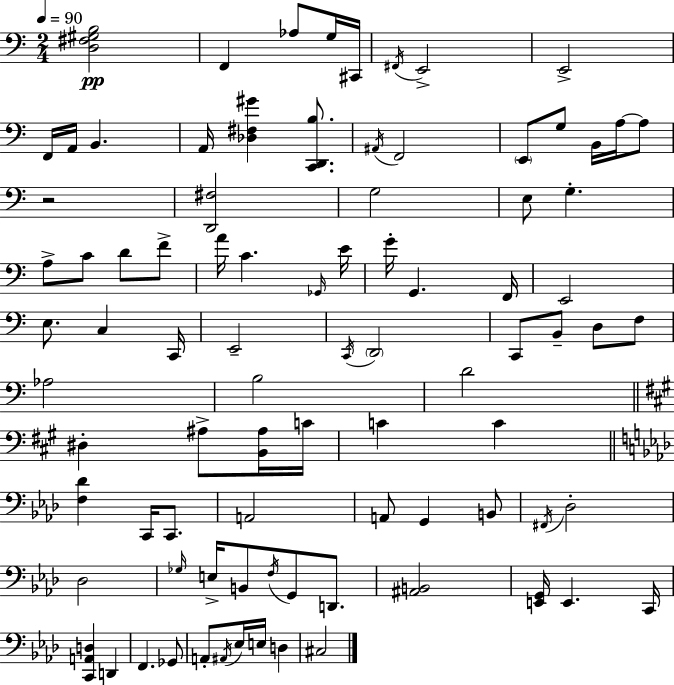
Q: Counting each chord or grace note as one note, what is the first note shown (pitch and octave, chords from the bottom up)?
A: [D3,F#3,G#3,B3]